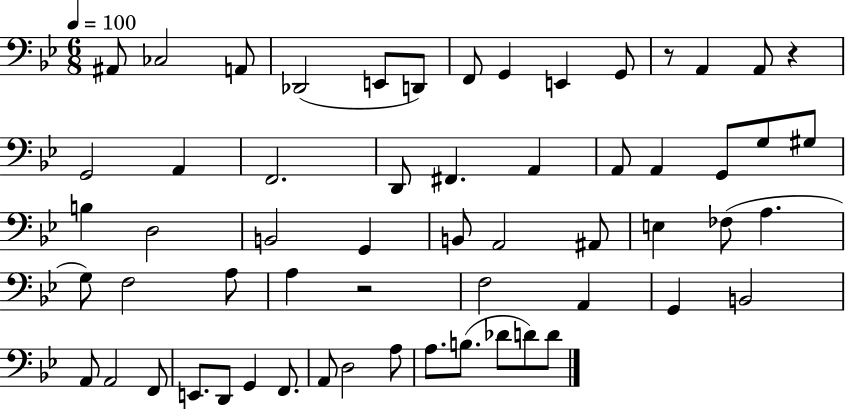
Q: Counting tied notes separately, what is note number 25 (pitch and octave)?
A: D3